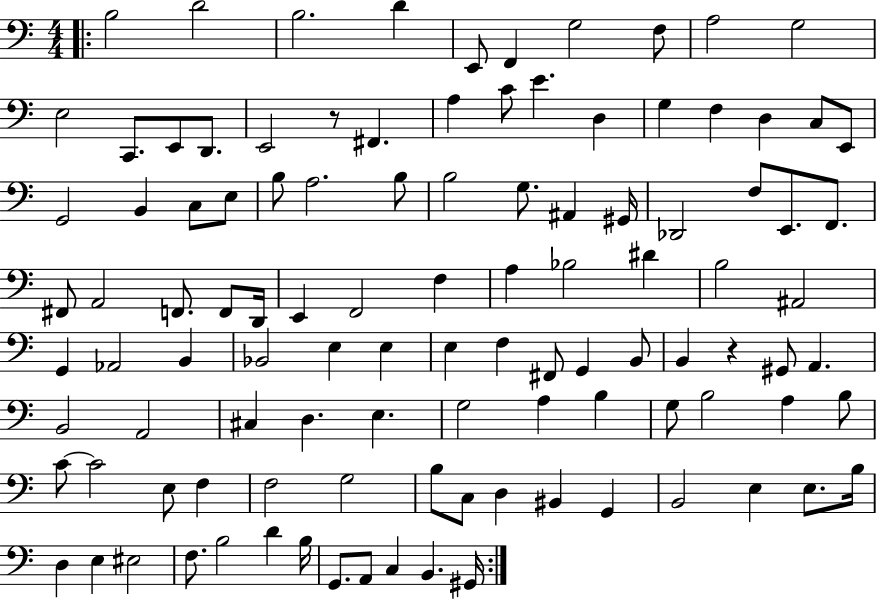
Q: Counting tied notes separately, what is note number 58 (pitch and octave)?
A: E3